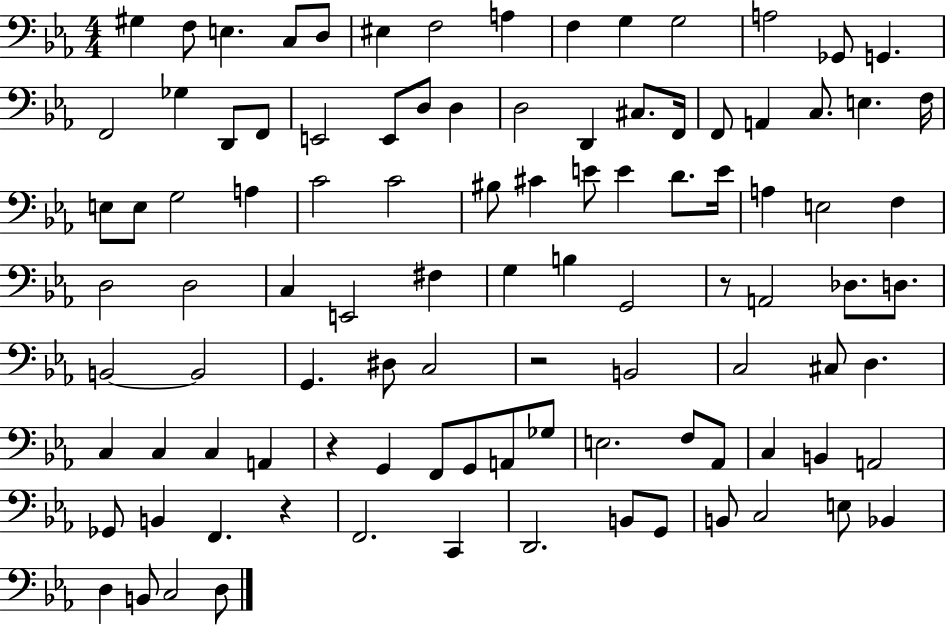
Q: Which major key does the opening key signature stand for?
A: Eb major